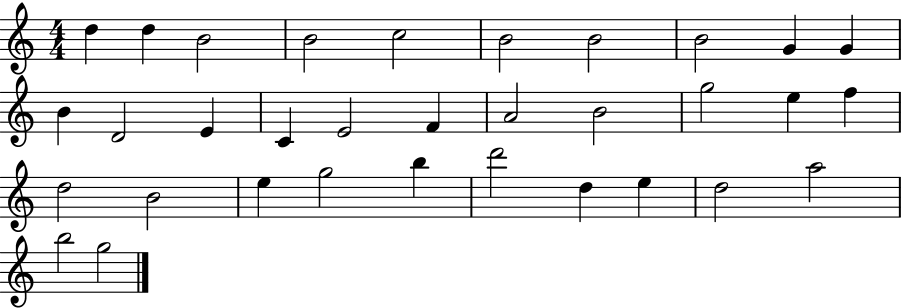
{
  \clef treble
  \numericTimeSignature
  \time 4/4
  \key c \major
  d''4 d''4 b'2 | b'2 c''2 | b'2 b'2 | b'2 g'4 g'4 | \break b'4 d'2 e'4 | c'4 e'2 f'4 | a'2 b'2 | g''2 e''4 f''4 | \break d''2 b'2 | e''4 g''2 b''4 | d'''2 d''4 e''4 | d''2 a''2 | \break b''2 g''2 | \bar "|."
}